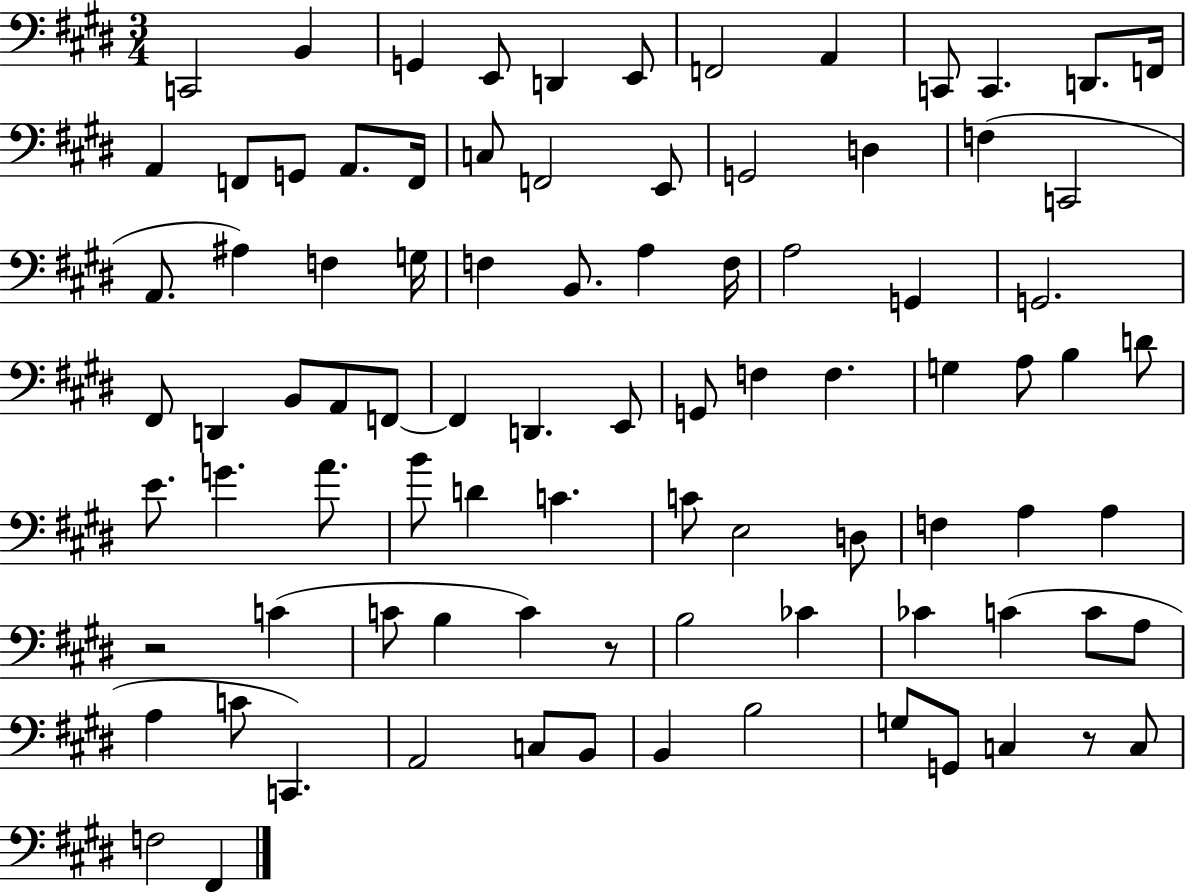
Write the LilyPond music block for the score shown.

{
  \clef bass
  \numericTimeSignature
  \time 3/4
  \key e \major
  c,2 b,4 | g,4 e,8 d,4 e,8 | f,2 a,4 | c,8 c,4. d,8. f,16 | \break a,4 f,8 g,8 a,8. f,16 | c8 f,2 e,8 | g,2 d4 | f4( c,2 | \break a,8. ais4) f4 g16 | f4 b,8. a4 f16 | a2 g,4 | g,2. | \break fis,8 d,4 b,8 a,8 f,8~ | f,4 d,4. e,8 | g,8 f4 f4. | g4 a8 b4 d'8 | \break e'8. g'4. a'8. | b'8 d'4 c'4. | c'8 e2 d8 | f4 a4 a4 | \break r2 c'4( | c'8 b4 c'4) r8 | b2 ces'4 | ces'4 c'4( c'8 a8 | \break a4 c'8 c,4.) | a,2 c8 b,8 | b,4 b2 | g8 g,8 c4 r8 c8 | \break f2 fis,4 | \bar "|."
}